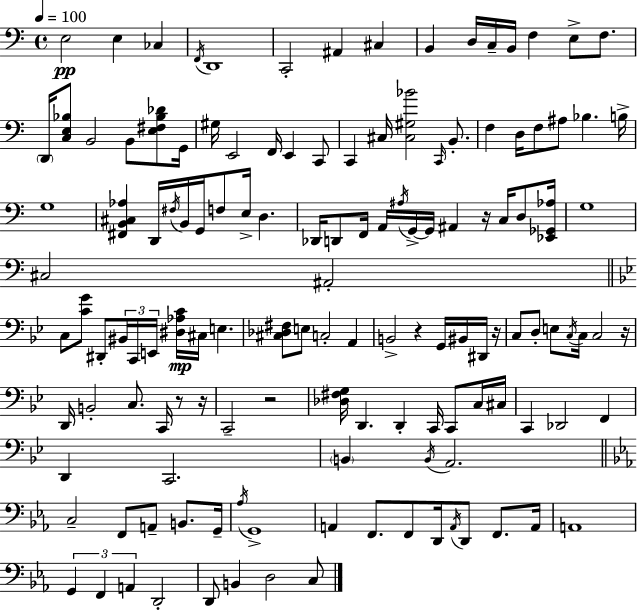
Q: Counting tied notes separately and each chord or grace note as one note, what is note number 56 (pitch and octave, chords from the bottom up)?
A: D3